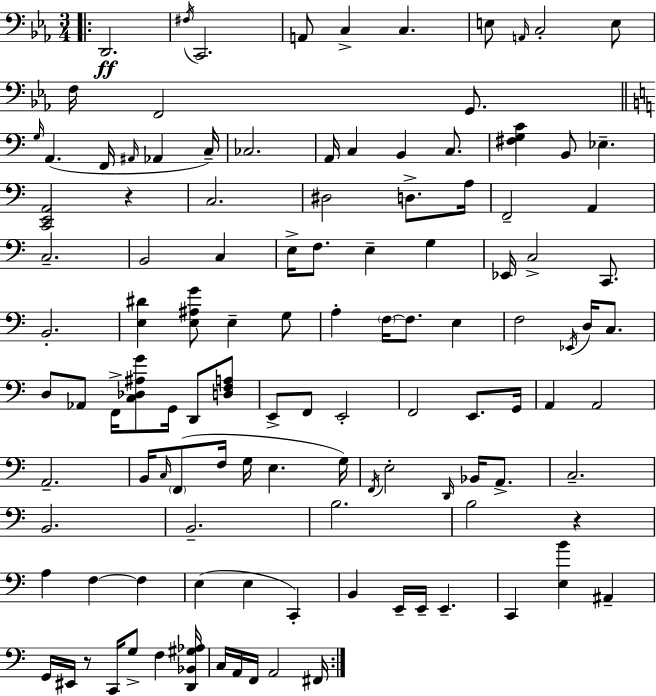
D2/h. {F#3/s} C2/h. A2/e C3/q C3/q. E3/e {A2/s} C3/h E3/e F3/s F2/h G2/e. {G3/s} A2/q. F2/s {A#2/s} Ab2/q C3/s Cb3/h. A2/s C3/q B2/q C3/e. [F#3,G3,C4]/q B2/e Eb3/q. [C2,E2,A2]/h R/q C3/h. D#3/h D3/e. A3/s F2/h A2/q C3/h. B2/h C3/q E3/s F3/e. E3/q G3/q Eb2/s C3/h C2/e. B2/h. [E3,D#4]/q [E3,A#3,G4]/e E3/q G3/e A3/q F3/s F3/e. E3/q F3/h {Eb2/s} D3/s C3/e. D3/e Ab2/e F2/s [C3,Db3,A#3,G4]/e G2/s D2/e [D3,F3,A3]/e E2/e F2/e E2/h F2/h E2/e. G2/s A2/q A2/h A2/h. B2/s {C3/s} F2/e F3/s G3/s E3/q. G3/s {F2/s} E3/h {D2/s} Bb2/s A2/e. C3/h. B2/h. B2/h. B3/h. B3/h R/q A3/q F3/q F3/q E3/q E3/q C2/q B2/q E2/s E2/s E2/q. C2/q [E3,B4]/q A#2/q G2/s E#2/s R/e C2/s G3/e F3/q [D2,Bb2,G#3,Ab3]/s C3/s A2/s F2/s A2/h F#2/s